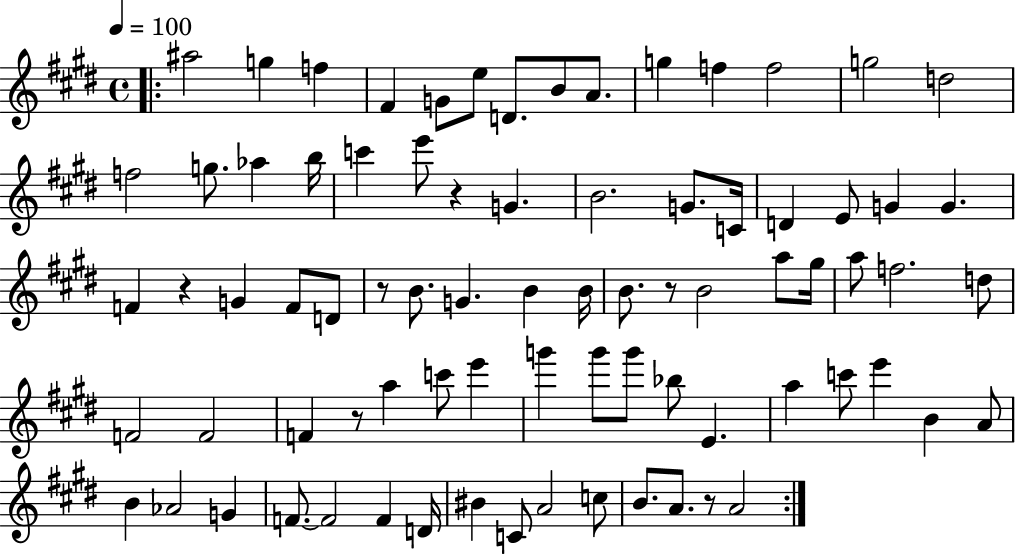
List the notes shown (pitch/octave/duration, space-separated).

A#5/h G5/q F5/q F#4/q G4/e E5/e D4/e. B4/e A4/e. G5/q F5/q F5/h G5/h D5/h F5/h G5/e. Ab5/q B5/s C6/q E6/e R/q G4/q. B4/h. G4/e. C4/s D4/q E4/e G4/q G4/q. F4/q R/q G4/q F4/e D4/e R/e B4/e. G4/q. B4/q B4/s B4/e. R/e B4/h A5/e G#5/s A5/e F5/h. D5/e F4/h F4/h F4/q R/e A5/q C6/e E6/q G6/q G6/e G6/e Bb5/e E4/q. A5/q C6/e E6/q B4/q A4/e B4/q Ab4/h G4/q F4/e. F4/h F4/q D4/s B#4/q C4/e A4/h C5/e B4/e. A4/e. R/e A4/h